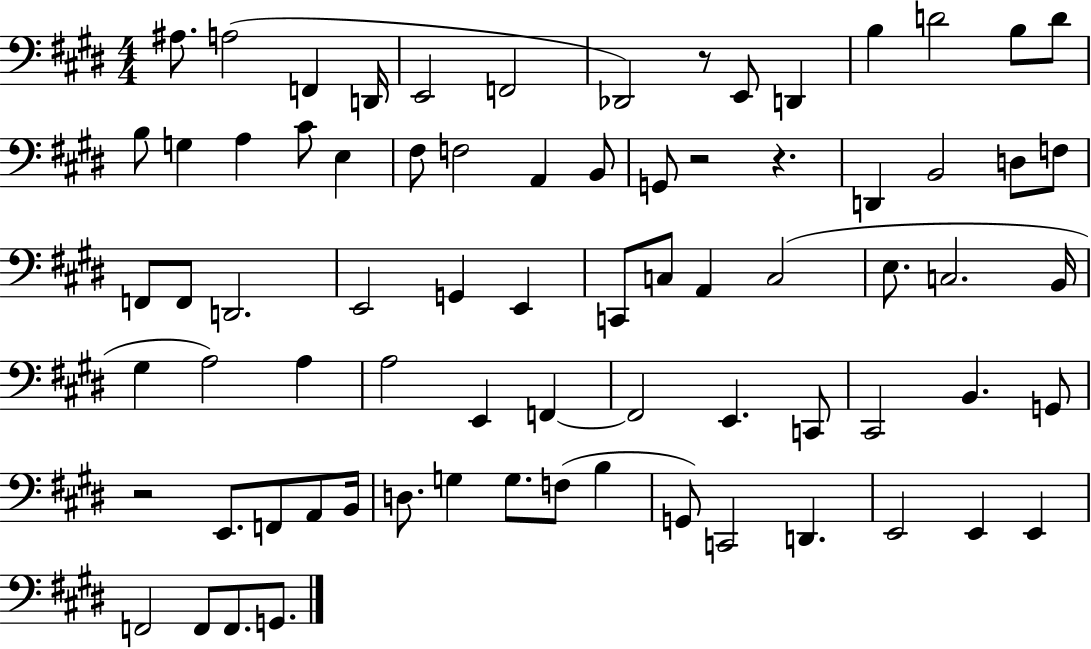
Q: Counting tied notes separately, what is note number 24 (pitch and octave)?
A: D2